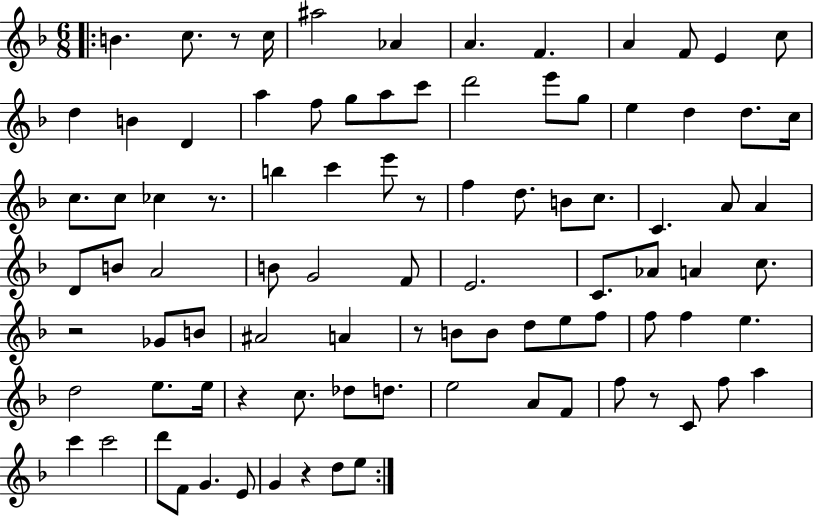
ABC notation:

X:1
T:
M:6/8
L:1/8
K:F
|: =B3 c3/2 z c/2 | ^a4 _A2 | A3 F3 | A2 F E2 c |
d2 =B2 D2 | a2 f g a c' | d'4 e' g | e2 d2 d3/2 c/2 |
c3/2 c _c2 z3/2 | =b2 c'2 e' z | f2 d3/2 =B c3/2 | C3 A A2 |
D =B A4 | =B G4 F | E6 | C3/2 _A =A2 c3/2 |
z4 _G =B | ^A4 =A2 | z =B =B d e f | f f2 e3 |
d4 e3/2 e/2 | z2 c3/2 _d =d3/2 | e4 A F | f z C f a2 |
c'2 c'4 | d' F G3 E | G2 z2 d e :|